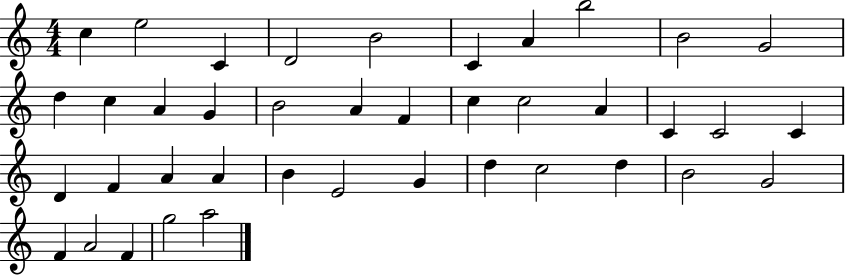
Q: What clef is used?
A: treble